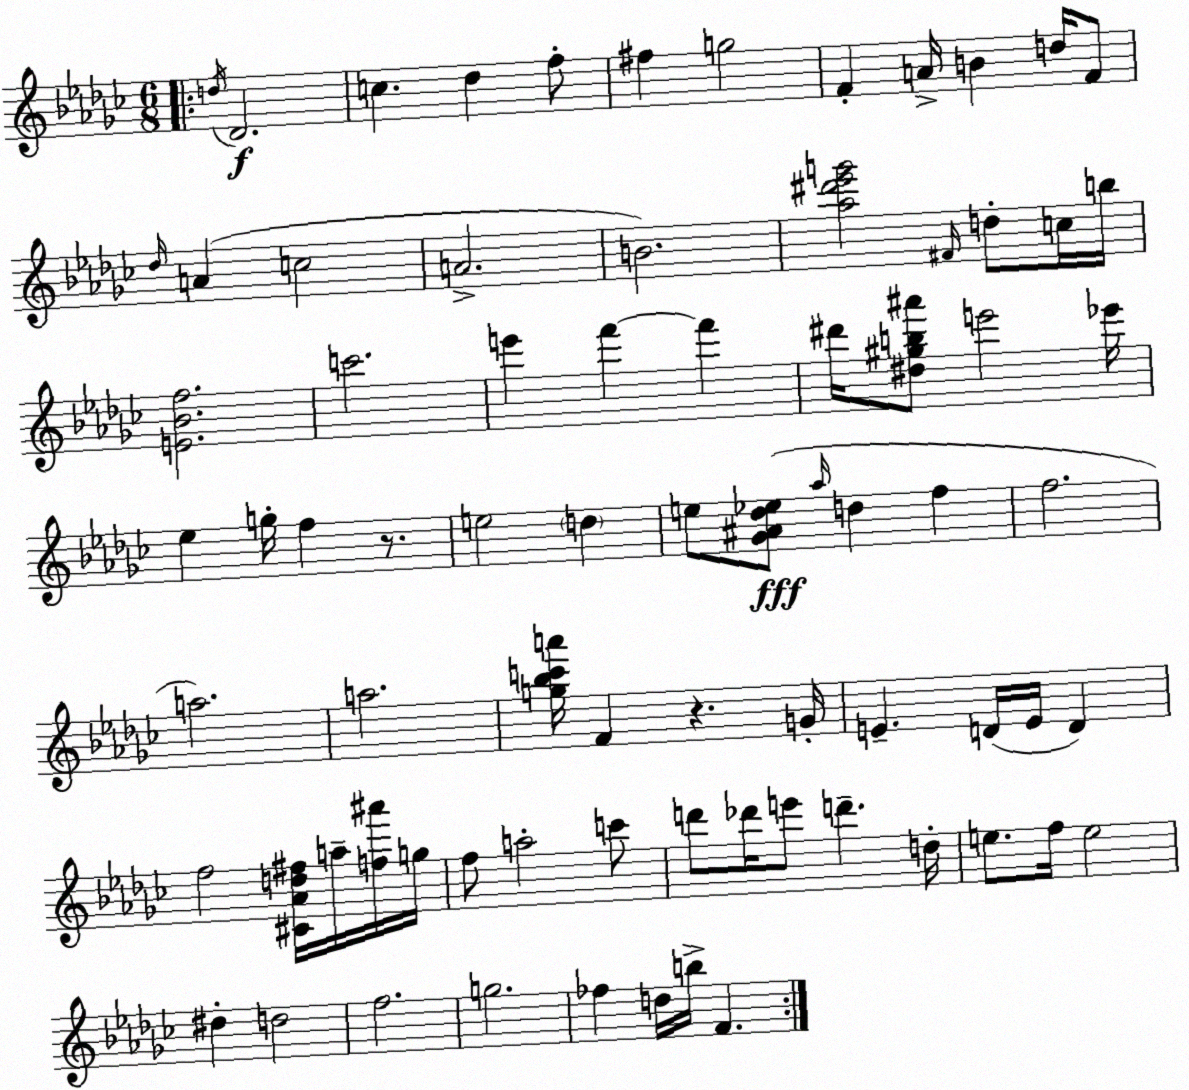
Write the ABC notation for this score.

X:1
T:
M:6/8
L:1/8
K:Ebm
|: {/=d/2} !f!_D6 | =c3 d2 .f | ^f2 =g4 | .F2 !accent!=A/2 =B2 =d/2 F |
{d/2} (=A2 =c4 | !accent!=A6 | =B6) | [a^d'e'=g']4 {^F/2} .=d =c/2 =b/2 |
[=EBf]6 | =c'6 | =e'2 f'2- f'2 | ^d'/2 [^d^g=b^a'] =e'4 _e'/2 |
e2 .=g/2 f2 z3/2 | =e4 =d2 | =e (!fff![G^Ad_e] {_a/2} =d2 f2 | f6 |
=a6) | =a6 | [=gb=c'=a']/2 F2 z3 .=G/2 | !tenuto!=E3 (=D/2 =E/2 =D2) |
f4 [^CA=d^f]/2 !tenuto!=a/2 [=f^a']/2 =g/2 | f .=a4 =c' | =d' _d'/2 =e' !tenuto!=d'3 .=d/2 | =e3/2 f/2 =e4 |
.^d2 =d4 | f6 | =g6 | _f2 =d/2 !accent!=b/2 =F3 :|